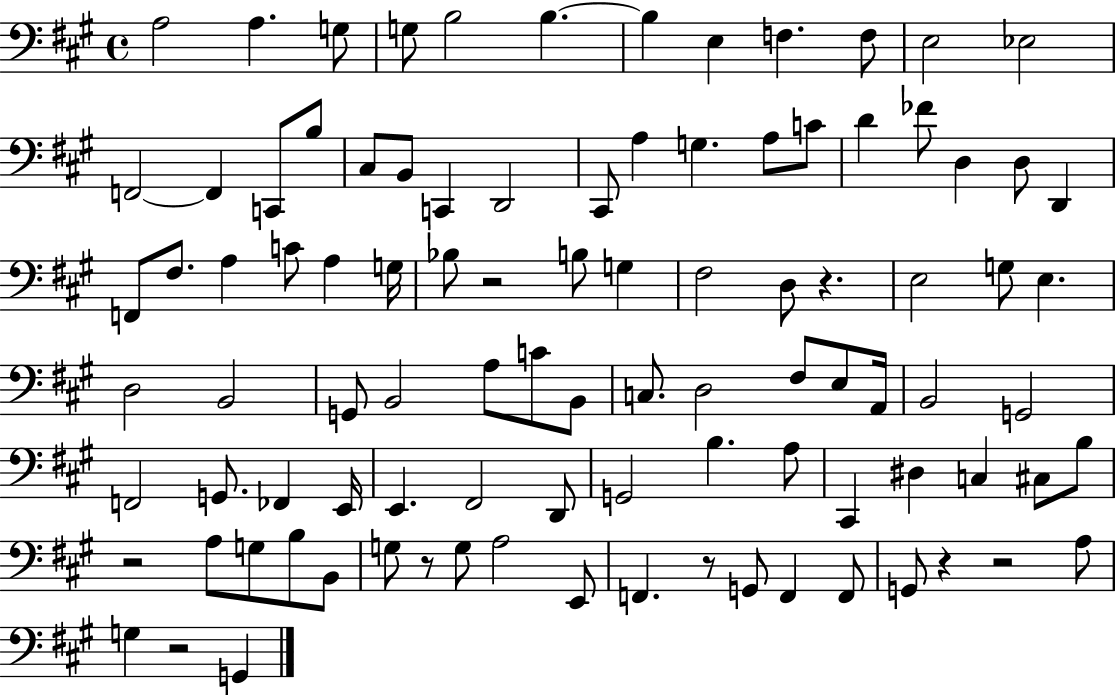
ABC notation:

X:1
T:
M:C
L:1/8
K:A clef=bass
A,4 A,3 =G, | =G, B,4 B,3- | B,2 E,2 =F,3 =F, | E,4 _E,4 |
=F,,4- =F,,2 =C,, B, | C, B,, =C,,2 D,,4 | C,, A,2 =G,3 A, =C | D2 _F D,2 D, D,,2 |
=F,, ^F,3/2 A,2 =C A,2 =G,/2 | _B, z4 =B, =G,2 | F,4 D, z3 | E,4 =G, E,3 |
D,4 B,,4 | =G,, B,,4 A, =C B,, | =C,3/2 D,4 F, E, A,,/2 | B,,4 =G,,4 |
=F,,4 =G,,3/2 _F,,2 E,,/2 | E,,3 F,,4 D,, | =G,,4 B,3 A, | C,,2 ^D,2 =C,2 ^C, B, |
z4 A, =G, B, B,, | =G, z =G, A,4 E,, | =F,,3 z =G,, =F,,2 =F,, | =G,, z2 z4 A, |
=G,2 z4 =G,,2 |]